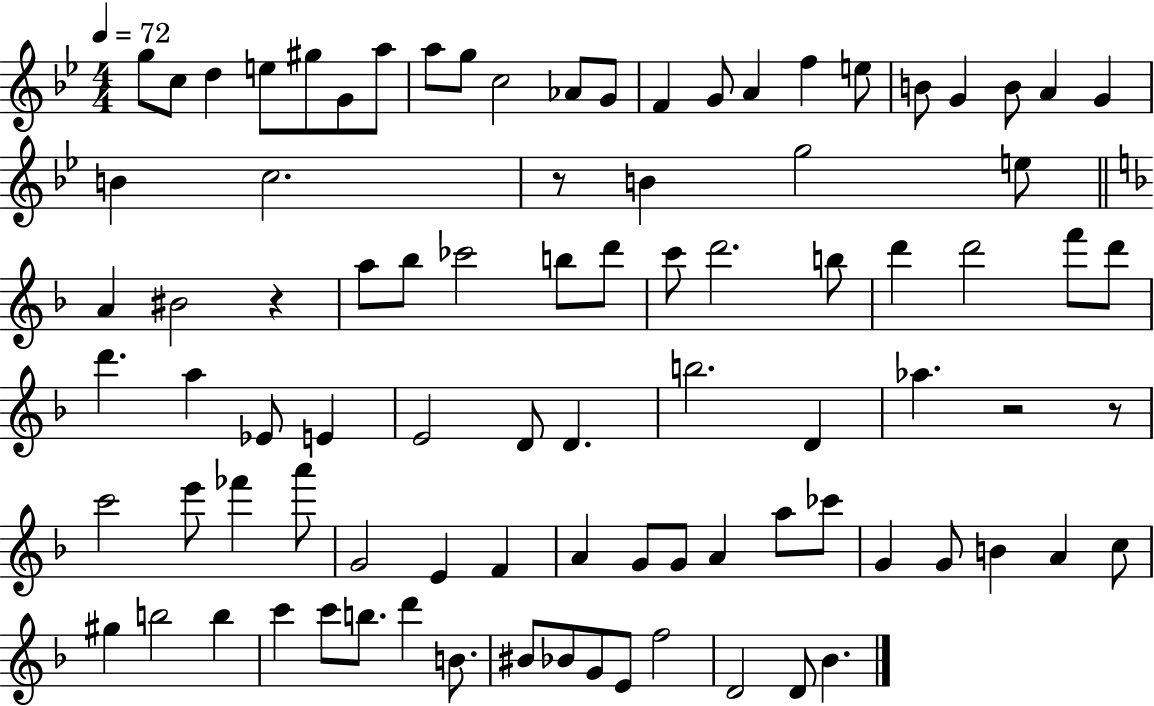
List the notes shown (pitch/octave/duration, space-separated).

G5/e C5/e D5/q E5/e G#5/e G4/e A5/e A5/e G5/e C5/h Ab4/e G4/e F4/q G4/e A4/q F5/q E5/e B4/e G4/q B4/e A4/q G4/q B4/q C5/h. R/e B4/q G5/h E5/e A4/q B#4/h R/q A5/e Bb5/e Cb6/h B5/e D6/e C6/e D6/h. B5/e D6/q D6/h F6/e D6/e D6/q. A5/q Eb4/e E4/q E4/h D4/e D4/q. B5/h. D4/q Ab5/q. R/h R/e C6/h E6/e Fb6/q A6/e G4/h E4/q F4/q A4/q G4/e G4/e A4/q A5/e Cb6/e G4/q G4/e B4/q A4/q C5/e G#5/q B5/h B5/q C6/q C6/e B5/e. D6/q B4/e. B#4/e Bb4/e G4/e E4/e F5/h D4/h D4/e Bb4/q.